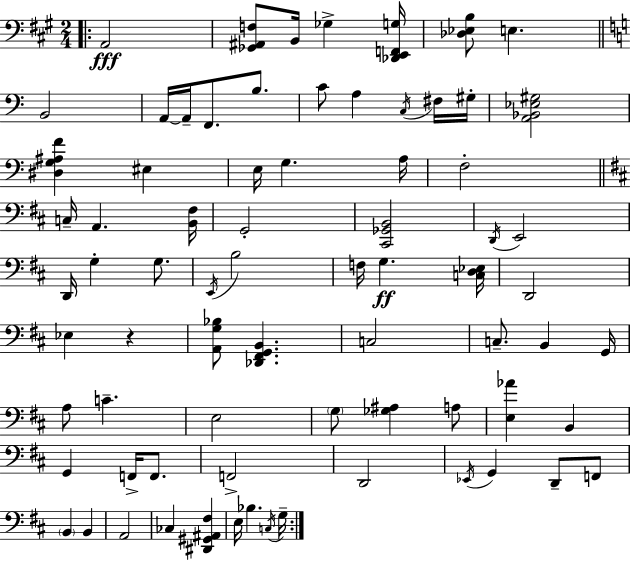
A2/h [Gb2,A#2,F3]/e B2/s Gb3/q [Db2,E2,F2,G3]/s [Db3,Eb3,B3]/e E3/q. B2/h A2/s A2/s F2/e. B3/e. C4/e A3/q {C3/s} F#3/s G#3/s [A2,Bb2,Eb3,G#3]/h [D#3,G3,A#3,F4]/q E#3/q E3/s G3/q. A3/s F3/h C3/s A2/q. [B2,F#3]/s G2/h [C#2,Gb2,B2]/h {D2/s} E2/h D2/s G3/q G3/e. {E2/s} B3/h F3/s G3/q. [C3,D3,Eb3]/s D2/h Eb3/q R/q [A2,G3,Bb3]/e [Db2,F#2,G2,B2]/q. C3/h C3/e. B2/q G2/s A3/e C4/q. E3/h G3/e [Gb3,A#3]/q A3/e [E3,Ab4]/q B2/q G2/q F2/s F2/e. F2/h D2/h {Eb2/s} G2/q D2/e F2/e B2/q B2/q A2/h Cb3/q [D#2,G#2,A#2,F#3]/q E3/s Bb3/q. {C3/s} G3/s